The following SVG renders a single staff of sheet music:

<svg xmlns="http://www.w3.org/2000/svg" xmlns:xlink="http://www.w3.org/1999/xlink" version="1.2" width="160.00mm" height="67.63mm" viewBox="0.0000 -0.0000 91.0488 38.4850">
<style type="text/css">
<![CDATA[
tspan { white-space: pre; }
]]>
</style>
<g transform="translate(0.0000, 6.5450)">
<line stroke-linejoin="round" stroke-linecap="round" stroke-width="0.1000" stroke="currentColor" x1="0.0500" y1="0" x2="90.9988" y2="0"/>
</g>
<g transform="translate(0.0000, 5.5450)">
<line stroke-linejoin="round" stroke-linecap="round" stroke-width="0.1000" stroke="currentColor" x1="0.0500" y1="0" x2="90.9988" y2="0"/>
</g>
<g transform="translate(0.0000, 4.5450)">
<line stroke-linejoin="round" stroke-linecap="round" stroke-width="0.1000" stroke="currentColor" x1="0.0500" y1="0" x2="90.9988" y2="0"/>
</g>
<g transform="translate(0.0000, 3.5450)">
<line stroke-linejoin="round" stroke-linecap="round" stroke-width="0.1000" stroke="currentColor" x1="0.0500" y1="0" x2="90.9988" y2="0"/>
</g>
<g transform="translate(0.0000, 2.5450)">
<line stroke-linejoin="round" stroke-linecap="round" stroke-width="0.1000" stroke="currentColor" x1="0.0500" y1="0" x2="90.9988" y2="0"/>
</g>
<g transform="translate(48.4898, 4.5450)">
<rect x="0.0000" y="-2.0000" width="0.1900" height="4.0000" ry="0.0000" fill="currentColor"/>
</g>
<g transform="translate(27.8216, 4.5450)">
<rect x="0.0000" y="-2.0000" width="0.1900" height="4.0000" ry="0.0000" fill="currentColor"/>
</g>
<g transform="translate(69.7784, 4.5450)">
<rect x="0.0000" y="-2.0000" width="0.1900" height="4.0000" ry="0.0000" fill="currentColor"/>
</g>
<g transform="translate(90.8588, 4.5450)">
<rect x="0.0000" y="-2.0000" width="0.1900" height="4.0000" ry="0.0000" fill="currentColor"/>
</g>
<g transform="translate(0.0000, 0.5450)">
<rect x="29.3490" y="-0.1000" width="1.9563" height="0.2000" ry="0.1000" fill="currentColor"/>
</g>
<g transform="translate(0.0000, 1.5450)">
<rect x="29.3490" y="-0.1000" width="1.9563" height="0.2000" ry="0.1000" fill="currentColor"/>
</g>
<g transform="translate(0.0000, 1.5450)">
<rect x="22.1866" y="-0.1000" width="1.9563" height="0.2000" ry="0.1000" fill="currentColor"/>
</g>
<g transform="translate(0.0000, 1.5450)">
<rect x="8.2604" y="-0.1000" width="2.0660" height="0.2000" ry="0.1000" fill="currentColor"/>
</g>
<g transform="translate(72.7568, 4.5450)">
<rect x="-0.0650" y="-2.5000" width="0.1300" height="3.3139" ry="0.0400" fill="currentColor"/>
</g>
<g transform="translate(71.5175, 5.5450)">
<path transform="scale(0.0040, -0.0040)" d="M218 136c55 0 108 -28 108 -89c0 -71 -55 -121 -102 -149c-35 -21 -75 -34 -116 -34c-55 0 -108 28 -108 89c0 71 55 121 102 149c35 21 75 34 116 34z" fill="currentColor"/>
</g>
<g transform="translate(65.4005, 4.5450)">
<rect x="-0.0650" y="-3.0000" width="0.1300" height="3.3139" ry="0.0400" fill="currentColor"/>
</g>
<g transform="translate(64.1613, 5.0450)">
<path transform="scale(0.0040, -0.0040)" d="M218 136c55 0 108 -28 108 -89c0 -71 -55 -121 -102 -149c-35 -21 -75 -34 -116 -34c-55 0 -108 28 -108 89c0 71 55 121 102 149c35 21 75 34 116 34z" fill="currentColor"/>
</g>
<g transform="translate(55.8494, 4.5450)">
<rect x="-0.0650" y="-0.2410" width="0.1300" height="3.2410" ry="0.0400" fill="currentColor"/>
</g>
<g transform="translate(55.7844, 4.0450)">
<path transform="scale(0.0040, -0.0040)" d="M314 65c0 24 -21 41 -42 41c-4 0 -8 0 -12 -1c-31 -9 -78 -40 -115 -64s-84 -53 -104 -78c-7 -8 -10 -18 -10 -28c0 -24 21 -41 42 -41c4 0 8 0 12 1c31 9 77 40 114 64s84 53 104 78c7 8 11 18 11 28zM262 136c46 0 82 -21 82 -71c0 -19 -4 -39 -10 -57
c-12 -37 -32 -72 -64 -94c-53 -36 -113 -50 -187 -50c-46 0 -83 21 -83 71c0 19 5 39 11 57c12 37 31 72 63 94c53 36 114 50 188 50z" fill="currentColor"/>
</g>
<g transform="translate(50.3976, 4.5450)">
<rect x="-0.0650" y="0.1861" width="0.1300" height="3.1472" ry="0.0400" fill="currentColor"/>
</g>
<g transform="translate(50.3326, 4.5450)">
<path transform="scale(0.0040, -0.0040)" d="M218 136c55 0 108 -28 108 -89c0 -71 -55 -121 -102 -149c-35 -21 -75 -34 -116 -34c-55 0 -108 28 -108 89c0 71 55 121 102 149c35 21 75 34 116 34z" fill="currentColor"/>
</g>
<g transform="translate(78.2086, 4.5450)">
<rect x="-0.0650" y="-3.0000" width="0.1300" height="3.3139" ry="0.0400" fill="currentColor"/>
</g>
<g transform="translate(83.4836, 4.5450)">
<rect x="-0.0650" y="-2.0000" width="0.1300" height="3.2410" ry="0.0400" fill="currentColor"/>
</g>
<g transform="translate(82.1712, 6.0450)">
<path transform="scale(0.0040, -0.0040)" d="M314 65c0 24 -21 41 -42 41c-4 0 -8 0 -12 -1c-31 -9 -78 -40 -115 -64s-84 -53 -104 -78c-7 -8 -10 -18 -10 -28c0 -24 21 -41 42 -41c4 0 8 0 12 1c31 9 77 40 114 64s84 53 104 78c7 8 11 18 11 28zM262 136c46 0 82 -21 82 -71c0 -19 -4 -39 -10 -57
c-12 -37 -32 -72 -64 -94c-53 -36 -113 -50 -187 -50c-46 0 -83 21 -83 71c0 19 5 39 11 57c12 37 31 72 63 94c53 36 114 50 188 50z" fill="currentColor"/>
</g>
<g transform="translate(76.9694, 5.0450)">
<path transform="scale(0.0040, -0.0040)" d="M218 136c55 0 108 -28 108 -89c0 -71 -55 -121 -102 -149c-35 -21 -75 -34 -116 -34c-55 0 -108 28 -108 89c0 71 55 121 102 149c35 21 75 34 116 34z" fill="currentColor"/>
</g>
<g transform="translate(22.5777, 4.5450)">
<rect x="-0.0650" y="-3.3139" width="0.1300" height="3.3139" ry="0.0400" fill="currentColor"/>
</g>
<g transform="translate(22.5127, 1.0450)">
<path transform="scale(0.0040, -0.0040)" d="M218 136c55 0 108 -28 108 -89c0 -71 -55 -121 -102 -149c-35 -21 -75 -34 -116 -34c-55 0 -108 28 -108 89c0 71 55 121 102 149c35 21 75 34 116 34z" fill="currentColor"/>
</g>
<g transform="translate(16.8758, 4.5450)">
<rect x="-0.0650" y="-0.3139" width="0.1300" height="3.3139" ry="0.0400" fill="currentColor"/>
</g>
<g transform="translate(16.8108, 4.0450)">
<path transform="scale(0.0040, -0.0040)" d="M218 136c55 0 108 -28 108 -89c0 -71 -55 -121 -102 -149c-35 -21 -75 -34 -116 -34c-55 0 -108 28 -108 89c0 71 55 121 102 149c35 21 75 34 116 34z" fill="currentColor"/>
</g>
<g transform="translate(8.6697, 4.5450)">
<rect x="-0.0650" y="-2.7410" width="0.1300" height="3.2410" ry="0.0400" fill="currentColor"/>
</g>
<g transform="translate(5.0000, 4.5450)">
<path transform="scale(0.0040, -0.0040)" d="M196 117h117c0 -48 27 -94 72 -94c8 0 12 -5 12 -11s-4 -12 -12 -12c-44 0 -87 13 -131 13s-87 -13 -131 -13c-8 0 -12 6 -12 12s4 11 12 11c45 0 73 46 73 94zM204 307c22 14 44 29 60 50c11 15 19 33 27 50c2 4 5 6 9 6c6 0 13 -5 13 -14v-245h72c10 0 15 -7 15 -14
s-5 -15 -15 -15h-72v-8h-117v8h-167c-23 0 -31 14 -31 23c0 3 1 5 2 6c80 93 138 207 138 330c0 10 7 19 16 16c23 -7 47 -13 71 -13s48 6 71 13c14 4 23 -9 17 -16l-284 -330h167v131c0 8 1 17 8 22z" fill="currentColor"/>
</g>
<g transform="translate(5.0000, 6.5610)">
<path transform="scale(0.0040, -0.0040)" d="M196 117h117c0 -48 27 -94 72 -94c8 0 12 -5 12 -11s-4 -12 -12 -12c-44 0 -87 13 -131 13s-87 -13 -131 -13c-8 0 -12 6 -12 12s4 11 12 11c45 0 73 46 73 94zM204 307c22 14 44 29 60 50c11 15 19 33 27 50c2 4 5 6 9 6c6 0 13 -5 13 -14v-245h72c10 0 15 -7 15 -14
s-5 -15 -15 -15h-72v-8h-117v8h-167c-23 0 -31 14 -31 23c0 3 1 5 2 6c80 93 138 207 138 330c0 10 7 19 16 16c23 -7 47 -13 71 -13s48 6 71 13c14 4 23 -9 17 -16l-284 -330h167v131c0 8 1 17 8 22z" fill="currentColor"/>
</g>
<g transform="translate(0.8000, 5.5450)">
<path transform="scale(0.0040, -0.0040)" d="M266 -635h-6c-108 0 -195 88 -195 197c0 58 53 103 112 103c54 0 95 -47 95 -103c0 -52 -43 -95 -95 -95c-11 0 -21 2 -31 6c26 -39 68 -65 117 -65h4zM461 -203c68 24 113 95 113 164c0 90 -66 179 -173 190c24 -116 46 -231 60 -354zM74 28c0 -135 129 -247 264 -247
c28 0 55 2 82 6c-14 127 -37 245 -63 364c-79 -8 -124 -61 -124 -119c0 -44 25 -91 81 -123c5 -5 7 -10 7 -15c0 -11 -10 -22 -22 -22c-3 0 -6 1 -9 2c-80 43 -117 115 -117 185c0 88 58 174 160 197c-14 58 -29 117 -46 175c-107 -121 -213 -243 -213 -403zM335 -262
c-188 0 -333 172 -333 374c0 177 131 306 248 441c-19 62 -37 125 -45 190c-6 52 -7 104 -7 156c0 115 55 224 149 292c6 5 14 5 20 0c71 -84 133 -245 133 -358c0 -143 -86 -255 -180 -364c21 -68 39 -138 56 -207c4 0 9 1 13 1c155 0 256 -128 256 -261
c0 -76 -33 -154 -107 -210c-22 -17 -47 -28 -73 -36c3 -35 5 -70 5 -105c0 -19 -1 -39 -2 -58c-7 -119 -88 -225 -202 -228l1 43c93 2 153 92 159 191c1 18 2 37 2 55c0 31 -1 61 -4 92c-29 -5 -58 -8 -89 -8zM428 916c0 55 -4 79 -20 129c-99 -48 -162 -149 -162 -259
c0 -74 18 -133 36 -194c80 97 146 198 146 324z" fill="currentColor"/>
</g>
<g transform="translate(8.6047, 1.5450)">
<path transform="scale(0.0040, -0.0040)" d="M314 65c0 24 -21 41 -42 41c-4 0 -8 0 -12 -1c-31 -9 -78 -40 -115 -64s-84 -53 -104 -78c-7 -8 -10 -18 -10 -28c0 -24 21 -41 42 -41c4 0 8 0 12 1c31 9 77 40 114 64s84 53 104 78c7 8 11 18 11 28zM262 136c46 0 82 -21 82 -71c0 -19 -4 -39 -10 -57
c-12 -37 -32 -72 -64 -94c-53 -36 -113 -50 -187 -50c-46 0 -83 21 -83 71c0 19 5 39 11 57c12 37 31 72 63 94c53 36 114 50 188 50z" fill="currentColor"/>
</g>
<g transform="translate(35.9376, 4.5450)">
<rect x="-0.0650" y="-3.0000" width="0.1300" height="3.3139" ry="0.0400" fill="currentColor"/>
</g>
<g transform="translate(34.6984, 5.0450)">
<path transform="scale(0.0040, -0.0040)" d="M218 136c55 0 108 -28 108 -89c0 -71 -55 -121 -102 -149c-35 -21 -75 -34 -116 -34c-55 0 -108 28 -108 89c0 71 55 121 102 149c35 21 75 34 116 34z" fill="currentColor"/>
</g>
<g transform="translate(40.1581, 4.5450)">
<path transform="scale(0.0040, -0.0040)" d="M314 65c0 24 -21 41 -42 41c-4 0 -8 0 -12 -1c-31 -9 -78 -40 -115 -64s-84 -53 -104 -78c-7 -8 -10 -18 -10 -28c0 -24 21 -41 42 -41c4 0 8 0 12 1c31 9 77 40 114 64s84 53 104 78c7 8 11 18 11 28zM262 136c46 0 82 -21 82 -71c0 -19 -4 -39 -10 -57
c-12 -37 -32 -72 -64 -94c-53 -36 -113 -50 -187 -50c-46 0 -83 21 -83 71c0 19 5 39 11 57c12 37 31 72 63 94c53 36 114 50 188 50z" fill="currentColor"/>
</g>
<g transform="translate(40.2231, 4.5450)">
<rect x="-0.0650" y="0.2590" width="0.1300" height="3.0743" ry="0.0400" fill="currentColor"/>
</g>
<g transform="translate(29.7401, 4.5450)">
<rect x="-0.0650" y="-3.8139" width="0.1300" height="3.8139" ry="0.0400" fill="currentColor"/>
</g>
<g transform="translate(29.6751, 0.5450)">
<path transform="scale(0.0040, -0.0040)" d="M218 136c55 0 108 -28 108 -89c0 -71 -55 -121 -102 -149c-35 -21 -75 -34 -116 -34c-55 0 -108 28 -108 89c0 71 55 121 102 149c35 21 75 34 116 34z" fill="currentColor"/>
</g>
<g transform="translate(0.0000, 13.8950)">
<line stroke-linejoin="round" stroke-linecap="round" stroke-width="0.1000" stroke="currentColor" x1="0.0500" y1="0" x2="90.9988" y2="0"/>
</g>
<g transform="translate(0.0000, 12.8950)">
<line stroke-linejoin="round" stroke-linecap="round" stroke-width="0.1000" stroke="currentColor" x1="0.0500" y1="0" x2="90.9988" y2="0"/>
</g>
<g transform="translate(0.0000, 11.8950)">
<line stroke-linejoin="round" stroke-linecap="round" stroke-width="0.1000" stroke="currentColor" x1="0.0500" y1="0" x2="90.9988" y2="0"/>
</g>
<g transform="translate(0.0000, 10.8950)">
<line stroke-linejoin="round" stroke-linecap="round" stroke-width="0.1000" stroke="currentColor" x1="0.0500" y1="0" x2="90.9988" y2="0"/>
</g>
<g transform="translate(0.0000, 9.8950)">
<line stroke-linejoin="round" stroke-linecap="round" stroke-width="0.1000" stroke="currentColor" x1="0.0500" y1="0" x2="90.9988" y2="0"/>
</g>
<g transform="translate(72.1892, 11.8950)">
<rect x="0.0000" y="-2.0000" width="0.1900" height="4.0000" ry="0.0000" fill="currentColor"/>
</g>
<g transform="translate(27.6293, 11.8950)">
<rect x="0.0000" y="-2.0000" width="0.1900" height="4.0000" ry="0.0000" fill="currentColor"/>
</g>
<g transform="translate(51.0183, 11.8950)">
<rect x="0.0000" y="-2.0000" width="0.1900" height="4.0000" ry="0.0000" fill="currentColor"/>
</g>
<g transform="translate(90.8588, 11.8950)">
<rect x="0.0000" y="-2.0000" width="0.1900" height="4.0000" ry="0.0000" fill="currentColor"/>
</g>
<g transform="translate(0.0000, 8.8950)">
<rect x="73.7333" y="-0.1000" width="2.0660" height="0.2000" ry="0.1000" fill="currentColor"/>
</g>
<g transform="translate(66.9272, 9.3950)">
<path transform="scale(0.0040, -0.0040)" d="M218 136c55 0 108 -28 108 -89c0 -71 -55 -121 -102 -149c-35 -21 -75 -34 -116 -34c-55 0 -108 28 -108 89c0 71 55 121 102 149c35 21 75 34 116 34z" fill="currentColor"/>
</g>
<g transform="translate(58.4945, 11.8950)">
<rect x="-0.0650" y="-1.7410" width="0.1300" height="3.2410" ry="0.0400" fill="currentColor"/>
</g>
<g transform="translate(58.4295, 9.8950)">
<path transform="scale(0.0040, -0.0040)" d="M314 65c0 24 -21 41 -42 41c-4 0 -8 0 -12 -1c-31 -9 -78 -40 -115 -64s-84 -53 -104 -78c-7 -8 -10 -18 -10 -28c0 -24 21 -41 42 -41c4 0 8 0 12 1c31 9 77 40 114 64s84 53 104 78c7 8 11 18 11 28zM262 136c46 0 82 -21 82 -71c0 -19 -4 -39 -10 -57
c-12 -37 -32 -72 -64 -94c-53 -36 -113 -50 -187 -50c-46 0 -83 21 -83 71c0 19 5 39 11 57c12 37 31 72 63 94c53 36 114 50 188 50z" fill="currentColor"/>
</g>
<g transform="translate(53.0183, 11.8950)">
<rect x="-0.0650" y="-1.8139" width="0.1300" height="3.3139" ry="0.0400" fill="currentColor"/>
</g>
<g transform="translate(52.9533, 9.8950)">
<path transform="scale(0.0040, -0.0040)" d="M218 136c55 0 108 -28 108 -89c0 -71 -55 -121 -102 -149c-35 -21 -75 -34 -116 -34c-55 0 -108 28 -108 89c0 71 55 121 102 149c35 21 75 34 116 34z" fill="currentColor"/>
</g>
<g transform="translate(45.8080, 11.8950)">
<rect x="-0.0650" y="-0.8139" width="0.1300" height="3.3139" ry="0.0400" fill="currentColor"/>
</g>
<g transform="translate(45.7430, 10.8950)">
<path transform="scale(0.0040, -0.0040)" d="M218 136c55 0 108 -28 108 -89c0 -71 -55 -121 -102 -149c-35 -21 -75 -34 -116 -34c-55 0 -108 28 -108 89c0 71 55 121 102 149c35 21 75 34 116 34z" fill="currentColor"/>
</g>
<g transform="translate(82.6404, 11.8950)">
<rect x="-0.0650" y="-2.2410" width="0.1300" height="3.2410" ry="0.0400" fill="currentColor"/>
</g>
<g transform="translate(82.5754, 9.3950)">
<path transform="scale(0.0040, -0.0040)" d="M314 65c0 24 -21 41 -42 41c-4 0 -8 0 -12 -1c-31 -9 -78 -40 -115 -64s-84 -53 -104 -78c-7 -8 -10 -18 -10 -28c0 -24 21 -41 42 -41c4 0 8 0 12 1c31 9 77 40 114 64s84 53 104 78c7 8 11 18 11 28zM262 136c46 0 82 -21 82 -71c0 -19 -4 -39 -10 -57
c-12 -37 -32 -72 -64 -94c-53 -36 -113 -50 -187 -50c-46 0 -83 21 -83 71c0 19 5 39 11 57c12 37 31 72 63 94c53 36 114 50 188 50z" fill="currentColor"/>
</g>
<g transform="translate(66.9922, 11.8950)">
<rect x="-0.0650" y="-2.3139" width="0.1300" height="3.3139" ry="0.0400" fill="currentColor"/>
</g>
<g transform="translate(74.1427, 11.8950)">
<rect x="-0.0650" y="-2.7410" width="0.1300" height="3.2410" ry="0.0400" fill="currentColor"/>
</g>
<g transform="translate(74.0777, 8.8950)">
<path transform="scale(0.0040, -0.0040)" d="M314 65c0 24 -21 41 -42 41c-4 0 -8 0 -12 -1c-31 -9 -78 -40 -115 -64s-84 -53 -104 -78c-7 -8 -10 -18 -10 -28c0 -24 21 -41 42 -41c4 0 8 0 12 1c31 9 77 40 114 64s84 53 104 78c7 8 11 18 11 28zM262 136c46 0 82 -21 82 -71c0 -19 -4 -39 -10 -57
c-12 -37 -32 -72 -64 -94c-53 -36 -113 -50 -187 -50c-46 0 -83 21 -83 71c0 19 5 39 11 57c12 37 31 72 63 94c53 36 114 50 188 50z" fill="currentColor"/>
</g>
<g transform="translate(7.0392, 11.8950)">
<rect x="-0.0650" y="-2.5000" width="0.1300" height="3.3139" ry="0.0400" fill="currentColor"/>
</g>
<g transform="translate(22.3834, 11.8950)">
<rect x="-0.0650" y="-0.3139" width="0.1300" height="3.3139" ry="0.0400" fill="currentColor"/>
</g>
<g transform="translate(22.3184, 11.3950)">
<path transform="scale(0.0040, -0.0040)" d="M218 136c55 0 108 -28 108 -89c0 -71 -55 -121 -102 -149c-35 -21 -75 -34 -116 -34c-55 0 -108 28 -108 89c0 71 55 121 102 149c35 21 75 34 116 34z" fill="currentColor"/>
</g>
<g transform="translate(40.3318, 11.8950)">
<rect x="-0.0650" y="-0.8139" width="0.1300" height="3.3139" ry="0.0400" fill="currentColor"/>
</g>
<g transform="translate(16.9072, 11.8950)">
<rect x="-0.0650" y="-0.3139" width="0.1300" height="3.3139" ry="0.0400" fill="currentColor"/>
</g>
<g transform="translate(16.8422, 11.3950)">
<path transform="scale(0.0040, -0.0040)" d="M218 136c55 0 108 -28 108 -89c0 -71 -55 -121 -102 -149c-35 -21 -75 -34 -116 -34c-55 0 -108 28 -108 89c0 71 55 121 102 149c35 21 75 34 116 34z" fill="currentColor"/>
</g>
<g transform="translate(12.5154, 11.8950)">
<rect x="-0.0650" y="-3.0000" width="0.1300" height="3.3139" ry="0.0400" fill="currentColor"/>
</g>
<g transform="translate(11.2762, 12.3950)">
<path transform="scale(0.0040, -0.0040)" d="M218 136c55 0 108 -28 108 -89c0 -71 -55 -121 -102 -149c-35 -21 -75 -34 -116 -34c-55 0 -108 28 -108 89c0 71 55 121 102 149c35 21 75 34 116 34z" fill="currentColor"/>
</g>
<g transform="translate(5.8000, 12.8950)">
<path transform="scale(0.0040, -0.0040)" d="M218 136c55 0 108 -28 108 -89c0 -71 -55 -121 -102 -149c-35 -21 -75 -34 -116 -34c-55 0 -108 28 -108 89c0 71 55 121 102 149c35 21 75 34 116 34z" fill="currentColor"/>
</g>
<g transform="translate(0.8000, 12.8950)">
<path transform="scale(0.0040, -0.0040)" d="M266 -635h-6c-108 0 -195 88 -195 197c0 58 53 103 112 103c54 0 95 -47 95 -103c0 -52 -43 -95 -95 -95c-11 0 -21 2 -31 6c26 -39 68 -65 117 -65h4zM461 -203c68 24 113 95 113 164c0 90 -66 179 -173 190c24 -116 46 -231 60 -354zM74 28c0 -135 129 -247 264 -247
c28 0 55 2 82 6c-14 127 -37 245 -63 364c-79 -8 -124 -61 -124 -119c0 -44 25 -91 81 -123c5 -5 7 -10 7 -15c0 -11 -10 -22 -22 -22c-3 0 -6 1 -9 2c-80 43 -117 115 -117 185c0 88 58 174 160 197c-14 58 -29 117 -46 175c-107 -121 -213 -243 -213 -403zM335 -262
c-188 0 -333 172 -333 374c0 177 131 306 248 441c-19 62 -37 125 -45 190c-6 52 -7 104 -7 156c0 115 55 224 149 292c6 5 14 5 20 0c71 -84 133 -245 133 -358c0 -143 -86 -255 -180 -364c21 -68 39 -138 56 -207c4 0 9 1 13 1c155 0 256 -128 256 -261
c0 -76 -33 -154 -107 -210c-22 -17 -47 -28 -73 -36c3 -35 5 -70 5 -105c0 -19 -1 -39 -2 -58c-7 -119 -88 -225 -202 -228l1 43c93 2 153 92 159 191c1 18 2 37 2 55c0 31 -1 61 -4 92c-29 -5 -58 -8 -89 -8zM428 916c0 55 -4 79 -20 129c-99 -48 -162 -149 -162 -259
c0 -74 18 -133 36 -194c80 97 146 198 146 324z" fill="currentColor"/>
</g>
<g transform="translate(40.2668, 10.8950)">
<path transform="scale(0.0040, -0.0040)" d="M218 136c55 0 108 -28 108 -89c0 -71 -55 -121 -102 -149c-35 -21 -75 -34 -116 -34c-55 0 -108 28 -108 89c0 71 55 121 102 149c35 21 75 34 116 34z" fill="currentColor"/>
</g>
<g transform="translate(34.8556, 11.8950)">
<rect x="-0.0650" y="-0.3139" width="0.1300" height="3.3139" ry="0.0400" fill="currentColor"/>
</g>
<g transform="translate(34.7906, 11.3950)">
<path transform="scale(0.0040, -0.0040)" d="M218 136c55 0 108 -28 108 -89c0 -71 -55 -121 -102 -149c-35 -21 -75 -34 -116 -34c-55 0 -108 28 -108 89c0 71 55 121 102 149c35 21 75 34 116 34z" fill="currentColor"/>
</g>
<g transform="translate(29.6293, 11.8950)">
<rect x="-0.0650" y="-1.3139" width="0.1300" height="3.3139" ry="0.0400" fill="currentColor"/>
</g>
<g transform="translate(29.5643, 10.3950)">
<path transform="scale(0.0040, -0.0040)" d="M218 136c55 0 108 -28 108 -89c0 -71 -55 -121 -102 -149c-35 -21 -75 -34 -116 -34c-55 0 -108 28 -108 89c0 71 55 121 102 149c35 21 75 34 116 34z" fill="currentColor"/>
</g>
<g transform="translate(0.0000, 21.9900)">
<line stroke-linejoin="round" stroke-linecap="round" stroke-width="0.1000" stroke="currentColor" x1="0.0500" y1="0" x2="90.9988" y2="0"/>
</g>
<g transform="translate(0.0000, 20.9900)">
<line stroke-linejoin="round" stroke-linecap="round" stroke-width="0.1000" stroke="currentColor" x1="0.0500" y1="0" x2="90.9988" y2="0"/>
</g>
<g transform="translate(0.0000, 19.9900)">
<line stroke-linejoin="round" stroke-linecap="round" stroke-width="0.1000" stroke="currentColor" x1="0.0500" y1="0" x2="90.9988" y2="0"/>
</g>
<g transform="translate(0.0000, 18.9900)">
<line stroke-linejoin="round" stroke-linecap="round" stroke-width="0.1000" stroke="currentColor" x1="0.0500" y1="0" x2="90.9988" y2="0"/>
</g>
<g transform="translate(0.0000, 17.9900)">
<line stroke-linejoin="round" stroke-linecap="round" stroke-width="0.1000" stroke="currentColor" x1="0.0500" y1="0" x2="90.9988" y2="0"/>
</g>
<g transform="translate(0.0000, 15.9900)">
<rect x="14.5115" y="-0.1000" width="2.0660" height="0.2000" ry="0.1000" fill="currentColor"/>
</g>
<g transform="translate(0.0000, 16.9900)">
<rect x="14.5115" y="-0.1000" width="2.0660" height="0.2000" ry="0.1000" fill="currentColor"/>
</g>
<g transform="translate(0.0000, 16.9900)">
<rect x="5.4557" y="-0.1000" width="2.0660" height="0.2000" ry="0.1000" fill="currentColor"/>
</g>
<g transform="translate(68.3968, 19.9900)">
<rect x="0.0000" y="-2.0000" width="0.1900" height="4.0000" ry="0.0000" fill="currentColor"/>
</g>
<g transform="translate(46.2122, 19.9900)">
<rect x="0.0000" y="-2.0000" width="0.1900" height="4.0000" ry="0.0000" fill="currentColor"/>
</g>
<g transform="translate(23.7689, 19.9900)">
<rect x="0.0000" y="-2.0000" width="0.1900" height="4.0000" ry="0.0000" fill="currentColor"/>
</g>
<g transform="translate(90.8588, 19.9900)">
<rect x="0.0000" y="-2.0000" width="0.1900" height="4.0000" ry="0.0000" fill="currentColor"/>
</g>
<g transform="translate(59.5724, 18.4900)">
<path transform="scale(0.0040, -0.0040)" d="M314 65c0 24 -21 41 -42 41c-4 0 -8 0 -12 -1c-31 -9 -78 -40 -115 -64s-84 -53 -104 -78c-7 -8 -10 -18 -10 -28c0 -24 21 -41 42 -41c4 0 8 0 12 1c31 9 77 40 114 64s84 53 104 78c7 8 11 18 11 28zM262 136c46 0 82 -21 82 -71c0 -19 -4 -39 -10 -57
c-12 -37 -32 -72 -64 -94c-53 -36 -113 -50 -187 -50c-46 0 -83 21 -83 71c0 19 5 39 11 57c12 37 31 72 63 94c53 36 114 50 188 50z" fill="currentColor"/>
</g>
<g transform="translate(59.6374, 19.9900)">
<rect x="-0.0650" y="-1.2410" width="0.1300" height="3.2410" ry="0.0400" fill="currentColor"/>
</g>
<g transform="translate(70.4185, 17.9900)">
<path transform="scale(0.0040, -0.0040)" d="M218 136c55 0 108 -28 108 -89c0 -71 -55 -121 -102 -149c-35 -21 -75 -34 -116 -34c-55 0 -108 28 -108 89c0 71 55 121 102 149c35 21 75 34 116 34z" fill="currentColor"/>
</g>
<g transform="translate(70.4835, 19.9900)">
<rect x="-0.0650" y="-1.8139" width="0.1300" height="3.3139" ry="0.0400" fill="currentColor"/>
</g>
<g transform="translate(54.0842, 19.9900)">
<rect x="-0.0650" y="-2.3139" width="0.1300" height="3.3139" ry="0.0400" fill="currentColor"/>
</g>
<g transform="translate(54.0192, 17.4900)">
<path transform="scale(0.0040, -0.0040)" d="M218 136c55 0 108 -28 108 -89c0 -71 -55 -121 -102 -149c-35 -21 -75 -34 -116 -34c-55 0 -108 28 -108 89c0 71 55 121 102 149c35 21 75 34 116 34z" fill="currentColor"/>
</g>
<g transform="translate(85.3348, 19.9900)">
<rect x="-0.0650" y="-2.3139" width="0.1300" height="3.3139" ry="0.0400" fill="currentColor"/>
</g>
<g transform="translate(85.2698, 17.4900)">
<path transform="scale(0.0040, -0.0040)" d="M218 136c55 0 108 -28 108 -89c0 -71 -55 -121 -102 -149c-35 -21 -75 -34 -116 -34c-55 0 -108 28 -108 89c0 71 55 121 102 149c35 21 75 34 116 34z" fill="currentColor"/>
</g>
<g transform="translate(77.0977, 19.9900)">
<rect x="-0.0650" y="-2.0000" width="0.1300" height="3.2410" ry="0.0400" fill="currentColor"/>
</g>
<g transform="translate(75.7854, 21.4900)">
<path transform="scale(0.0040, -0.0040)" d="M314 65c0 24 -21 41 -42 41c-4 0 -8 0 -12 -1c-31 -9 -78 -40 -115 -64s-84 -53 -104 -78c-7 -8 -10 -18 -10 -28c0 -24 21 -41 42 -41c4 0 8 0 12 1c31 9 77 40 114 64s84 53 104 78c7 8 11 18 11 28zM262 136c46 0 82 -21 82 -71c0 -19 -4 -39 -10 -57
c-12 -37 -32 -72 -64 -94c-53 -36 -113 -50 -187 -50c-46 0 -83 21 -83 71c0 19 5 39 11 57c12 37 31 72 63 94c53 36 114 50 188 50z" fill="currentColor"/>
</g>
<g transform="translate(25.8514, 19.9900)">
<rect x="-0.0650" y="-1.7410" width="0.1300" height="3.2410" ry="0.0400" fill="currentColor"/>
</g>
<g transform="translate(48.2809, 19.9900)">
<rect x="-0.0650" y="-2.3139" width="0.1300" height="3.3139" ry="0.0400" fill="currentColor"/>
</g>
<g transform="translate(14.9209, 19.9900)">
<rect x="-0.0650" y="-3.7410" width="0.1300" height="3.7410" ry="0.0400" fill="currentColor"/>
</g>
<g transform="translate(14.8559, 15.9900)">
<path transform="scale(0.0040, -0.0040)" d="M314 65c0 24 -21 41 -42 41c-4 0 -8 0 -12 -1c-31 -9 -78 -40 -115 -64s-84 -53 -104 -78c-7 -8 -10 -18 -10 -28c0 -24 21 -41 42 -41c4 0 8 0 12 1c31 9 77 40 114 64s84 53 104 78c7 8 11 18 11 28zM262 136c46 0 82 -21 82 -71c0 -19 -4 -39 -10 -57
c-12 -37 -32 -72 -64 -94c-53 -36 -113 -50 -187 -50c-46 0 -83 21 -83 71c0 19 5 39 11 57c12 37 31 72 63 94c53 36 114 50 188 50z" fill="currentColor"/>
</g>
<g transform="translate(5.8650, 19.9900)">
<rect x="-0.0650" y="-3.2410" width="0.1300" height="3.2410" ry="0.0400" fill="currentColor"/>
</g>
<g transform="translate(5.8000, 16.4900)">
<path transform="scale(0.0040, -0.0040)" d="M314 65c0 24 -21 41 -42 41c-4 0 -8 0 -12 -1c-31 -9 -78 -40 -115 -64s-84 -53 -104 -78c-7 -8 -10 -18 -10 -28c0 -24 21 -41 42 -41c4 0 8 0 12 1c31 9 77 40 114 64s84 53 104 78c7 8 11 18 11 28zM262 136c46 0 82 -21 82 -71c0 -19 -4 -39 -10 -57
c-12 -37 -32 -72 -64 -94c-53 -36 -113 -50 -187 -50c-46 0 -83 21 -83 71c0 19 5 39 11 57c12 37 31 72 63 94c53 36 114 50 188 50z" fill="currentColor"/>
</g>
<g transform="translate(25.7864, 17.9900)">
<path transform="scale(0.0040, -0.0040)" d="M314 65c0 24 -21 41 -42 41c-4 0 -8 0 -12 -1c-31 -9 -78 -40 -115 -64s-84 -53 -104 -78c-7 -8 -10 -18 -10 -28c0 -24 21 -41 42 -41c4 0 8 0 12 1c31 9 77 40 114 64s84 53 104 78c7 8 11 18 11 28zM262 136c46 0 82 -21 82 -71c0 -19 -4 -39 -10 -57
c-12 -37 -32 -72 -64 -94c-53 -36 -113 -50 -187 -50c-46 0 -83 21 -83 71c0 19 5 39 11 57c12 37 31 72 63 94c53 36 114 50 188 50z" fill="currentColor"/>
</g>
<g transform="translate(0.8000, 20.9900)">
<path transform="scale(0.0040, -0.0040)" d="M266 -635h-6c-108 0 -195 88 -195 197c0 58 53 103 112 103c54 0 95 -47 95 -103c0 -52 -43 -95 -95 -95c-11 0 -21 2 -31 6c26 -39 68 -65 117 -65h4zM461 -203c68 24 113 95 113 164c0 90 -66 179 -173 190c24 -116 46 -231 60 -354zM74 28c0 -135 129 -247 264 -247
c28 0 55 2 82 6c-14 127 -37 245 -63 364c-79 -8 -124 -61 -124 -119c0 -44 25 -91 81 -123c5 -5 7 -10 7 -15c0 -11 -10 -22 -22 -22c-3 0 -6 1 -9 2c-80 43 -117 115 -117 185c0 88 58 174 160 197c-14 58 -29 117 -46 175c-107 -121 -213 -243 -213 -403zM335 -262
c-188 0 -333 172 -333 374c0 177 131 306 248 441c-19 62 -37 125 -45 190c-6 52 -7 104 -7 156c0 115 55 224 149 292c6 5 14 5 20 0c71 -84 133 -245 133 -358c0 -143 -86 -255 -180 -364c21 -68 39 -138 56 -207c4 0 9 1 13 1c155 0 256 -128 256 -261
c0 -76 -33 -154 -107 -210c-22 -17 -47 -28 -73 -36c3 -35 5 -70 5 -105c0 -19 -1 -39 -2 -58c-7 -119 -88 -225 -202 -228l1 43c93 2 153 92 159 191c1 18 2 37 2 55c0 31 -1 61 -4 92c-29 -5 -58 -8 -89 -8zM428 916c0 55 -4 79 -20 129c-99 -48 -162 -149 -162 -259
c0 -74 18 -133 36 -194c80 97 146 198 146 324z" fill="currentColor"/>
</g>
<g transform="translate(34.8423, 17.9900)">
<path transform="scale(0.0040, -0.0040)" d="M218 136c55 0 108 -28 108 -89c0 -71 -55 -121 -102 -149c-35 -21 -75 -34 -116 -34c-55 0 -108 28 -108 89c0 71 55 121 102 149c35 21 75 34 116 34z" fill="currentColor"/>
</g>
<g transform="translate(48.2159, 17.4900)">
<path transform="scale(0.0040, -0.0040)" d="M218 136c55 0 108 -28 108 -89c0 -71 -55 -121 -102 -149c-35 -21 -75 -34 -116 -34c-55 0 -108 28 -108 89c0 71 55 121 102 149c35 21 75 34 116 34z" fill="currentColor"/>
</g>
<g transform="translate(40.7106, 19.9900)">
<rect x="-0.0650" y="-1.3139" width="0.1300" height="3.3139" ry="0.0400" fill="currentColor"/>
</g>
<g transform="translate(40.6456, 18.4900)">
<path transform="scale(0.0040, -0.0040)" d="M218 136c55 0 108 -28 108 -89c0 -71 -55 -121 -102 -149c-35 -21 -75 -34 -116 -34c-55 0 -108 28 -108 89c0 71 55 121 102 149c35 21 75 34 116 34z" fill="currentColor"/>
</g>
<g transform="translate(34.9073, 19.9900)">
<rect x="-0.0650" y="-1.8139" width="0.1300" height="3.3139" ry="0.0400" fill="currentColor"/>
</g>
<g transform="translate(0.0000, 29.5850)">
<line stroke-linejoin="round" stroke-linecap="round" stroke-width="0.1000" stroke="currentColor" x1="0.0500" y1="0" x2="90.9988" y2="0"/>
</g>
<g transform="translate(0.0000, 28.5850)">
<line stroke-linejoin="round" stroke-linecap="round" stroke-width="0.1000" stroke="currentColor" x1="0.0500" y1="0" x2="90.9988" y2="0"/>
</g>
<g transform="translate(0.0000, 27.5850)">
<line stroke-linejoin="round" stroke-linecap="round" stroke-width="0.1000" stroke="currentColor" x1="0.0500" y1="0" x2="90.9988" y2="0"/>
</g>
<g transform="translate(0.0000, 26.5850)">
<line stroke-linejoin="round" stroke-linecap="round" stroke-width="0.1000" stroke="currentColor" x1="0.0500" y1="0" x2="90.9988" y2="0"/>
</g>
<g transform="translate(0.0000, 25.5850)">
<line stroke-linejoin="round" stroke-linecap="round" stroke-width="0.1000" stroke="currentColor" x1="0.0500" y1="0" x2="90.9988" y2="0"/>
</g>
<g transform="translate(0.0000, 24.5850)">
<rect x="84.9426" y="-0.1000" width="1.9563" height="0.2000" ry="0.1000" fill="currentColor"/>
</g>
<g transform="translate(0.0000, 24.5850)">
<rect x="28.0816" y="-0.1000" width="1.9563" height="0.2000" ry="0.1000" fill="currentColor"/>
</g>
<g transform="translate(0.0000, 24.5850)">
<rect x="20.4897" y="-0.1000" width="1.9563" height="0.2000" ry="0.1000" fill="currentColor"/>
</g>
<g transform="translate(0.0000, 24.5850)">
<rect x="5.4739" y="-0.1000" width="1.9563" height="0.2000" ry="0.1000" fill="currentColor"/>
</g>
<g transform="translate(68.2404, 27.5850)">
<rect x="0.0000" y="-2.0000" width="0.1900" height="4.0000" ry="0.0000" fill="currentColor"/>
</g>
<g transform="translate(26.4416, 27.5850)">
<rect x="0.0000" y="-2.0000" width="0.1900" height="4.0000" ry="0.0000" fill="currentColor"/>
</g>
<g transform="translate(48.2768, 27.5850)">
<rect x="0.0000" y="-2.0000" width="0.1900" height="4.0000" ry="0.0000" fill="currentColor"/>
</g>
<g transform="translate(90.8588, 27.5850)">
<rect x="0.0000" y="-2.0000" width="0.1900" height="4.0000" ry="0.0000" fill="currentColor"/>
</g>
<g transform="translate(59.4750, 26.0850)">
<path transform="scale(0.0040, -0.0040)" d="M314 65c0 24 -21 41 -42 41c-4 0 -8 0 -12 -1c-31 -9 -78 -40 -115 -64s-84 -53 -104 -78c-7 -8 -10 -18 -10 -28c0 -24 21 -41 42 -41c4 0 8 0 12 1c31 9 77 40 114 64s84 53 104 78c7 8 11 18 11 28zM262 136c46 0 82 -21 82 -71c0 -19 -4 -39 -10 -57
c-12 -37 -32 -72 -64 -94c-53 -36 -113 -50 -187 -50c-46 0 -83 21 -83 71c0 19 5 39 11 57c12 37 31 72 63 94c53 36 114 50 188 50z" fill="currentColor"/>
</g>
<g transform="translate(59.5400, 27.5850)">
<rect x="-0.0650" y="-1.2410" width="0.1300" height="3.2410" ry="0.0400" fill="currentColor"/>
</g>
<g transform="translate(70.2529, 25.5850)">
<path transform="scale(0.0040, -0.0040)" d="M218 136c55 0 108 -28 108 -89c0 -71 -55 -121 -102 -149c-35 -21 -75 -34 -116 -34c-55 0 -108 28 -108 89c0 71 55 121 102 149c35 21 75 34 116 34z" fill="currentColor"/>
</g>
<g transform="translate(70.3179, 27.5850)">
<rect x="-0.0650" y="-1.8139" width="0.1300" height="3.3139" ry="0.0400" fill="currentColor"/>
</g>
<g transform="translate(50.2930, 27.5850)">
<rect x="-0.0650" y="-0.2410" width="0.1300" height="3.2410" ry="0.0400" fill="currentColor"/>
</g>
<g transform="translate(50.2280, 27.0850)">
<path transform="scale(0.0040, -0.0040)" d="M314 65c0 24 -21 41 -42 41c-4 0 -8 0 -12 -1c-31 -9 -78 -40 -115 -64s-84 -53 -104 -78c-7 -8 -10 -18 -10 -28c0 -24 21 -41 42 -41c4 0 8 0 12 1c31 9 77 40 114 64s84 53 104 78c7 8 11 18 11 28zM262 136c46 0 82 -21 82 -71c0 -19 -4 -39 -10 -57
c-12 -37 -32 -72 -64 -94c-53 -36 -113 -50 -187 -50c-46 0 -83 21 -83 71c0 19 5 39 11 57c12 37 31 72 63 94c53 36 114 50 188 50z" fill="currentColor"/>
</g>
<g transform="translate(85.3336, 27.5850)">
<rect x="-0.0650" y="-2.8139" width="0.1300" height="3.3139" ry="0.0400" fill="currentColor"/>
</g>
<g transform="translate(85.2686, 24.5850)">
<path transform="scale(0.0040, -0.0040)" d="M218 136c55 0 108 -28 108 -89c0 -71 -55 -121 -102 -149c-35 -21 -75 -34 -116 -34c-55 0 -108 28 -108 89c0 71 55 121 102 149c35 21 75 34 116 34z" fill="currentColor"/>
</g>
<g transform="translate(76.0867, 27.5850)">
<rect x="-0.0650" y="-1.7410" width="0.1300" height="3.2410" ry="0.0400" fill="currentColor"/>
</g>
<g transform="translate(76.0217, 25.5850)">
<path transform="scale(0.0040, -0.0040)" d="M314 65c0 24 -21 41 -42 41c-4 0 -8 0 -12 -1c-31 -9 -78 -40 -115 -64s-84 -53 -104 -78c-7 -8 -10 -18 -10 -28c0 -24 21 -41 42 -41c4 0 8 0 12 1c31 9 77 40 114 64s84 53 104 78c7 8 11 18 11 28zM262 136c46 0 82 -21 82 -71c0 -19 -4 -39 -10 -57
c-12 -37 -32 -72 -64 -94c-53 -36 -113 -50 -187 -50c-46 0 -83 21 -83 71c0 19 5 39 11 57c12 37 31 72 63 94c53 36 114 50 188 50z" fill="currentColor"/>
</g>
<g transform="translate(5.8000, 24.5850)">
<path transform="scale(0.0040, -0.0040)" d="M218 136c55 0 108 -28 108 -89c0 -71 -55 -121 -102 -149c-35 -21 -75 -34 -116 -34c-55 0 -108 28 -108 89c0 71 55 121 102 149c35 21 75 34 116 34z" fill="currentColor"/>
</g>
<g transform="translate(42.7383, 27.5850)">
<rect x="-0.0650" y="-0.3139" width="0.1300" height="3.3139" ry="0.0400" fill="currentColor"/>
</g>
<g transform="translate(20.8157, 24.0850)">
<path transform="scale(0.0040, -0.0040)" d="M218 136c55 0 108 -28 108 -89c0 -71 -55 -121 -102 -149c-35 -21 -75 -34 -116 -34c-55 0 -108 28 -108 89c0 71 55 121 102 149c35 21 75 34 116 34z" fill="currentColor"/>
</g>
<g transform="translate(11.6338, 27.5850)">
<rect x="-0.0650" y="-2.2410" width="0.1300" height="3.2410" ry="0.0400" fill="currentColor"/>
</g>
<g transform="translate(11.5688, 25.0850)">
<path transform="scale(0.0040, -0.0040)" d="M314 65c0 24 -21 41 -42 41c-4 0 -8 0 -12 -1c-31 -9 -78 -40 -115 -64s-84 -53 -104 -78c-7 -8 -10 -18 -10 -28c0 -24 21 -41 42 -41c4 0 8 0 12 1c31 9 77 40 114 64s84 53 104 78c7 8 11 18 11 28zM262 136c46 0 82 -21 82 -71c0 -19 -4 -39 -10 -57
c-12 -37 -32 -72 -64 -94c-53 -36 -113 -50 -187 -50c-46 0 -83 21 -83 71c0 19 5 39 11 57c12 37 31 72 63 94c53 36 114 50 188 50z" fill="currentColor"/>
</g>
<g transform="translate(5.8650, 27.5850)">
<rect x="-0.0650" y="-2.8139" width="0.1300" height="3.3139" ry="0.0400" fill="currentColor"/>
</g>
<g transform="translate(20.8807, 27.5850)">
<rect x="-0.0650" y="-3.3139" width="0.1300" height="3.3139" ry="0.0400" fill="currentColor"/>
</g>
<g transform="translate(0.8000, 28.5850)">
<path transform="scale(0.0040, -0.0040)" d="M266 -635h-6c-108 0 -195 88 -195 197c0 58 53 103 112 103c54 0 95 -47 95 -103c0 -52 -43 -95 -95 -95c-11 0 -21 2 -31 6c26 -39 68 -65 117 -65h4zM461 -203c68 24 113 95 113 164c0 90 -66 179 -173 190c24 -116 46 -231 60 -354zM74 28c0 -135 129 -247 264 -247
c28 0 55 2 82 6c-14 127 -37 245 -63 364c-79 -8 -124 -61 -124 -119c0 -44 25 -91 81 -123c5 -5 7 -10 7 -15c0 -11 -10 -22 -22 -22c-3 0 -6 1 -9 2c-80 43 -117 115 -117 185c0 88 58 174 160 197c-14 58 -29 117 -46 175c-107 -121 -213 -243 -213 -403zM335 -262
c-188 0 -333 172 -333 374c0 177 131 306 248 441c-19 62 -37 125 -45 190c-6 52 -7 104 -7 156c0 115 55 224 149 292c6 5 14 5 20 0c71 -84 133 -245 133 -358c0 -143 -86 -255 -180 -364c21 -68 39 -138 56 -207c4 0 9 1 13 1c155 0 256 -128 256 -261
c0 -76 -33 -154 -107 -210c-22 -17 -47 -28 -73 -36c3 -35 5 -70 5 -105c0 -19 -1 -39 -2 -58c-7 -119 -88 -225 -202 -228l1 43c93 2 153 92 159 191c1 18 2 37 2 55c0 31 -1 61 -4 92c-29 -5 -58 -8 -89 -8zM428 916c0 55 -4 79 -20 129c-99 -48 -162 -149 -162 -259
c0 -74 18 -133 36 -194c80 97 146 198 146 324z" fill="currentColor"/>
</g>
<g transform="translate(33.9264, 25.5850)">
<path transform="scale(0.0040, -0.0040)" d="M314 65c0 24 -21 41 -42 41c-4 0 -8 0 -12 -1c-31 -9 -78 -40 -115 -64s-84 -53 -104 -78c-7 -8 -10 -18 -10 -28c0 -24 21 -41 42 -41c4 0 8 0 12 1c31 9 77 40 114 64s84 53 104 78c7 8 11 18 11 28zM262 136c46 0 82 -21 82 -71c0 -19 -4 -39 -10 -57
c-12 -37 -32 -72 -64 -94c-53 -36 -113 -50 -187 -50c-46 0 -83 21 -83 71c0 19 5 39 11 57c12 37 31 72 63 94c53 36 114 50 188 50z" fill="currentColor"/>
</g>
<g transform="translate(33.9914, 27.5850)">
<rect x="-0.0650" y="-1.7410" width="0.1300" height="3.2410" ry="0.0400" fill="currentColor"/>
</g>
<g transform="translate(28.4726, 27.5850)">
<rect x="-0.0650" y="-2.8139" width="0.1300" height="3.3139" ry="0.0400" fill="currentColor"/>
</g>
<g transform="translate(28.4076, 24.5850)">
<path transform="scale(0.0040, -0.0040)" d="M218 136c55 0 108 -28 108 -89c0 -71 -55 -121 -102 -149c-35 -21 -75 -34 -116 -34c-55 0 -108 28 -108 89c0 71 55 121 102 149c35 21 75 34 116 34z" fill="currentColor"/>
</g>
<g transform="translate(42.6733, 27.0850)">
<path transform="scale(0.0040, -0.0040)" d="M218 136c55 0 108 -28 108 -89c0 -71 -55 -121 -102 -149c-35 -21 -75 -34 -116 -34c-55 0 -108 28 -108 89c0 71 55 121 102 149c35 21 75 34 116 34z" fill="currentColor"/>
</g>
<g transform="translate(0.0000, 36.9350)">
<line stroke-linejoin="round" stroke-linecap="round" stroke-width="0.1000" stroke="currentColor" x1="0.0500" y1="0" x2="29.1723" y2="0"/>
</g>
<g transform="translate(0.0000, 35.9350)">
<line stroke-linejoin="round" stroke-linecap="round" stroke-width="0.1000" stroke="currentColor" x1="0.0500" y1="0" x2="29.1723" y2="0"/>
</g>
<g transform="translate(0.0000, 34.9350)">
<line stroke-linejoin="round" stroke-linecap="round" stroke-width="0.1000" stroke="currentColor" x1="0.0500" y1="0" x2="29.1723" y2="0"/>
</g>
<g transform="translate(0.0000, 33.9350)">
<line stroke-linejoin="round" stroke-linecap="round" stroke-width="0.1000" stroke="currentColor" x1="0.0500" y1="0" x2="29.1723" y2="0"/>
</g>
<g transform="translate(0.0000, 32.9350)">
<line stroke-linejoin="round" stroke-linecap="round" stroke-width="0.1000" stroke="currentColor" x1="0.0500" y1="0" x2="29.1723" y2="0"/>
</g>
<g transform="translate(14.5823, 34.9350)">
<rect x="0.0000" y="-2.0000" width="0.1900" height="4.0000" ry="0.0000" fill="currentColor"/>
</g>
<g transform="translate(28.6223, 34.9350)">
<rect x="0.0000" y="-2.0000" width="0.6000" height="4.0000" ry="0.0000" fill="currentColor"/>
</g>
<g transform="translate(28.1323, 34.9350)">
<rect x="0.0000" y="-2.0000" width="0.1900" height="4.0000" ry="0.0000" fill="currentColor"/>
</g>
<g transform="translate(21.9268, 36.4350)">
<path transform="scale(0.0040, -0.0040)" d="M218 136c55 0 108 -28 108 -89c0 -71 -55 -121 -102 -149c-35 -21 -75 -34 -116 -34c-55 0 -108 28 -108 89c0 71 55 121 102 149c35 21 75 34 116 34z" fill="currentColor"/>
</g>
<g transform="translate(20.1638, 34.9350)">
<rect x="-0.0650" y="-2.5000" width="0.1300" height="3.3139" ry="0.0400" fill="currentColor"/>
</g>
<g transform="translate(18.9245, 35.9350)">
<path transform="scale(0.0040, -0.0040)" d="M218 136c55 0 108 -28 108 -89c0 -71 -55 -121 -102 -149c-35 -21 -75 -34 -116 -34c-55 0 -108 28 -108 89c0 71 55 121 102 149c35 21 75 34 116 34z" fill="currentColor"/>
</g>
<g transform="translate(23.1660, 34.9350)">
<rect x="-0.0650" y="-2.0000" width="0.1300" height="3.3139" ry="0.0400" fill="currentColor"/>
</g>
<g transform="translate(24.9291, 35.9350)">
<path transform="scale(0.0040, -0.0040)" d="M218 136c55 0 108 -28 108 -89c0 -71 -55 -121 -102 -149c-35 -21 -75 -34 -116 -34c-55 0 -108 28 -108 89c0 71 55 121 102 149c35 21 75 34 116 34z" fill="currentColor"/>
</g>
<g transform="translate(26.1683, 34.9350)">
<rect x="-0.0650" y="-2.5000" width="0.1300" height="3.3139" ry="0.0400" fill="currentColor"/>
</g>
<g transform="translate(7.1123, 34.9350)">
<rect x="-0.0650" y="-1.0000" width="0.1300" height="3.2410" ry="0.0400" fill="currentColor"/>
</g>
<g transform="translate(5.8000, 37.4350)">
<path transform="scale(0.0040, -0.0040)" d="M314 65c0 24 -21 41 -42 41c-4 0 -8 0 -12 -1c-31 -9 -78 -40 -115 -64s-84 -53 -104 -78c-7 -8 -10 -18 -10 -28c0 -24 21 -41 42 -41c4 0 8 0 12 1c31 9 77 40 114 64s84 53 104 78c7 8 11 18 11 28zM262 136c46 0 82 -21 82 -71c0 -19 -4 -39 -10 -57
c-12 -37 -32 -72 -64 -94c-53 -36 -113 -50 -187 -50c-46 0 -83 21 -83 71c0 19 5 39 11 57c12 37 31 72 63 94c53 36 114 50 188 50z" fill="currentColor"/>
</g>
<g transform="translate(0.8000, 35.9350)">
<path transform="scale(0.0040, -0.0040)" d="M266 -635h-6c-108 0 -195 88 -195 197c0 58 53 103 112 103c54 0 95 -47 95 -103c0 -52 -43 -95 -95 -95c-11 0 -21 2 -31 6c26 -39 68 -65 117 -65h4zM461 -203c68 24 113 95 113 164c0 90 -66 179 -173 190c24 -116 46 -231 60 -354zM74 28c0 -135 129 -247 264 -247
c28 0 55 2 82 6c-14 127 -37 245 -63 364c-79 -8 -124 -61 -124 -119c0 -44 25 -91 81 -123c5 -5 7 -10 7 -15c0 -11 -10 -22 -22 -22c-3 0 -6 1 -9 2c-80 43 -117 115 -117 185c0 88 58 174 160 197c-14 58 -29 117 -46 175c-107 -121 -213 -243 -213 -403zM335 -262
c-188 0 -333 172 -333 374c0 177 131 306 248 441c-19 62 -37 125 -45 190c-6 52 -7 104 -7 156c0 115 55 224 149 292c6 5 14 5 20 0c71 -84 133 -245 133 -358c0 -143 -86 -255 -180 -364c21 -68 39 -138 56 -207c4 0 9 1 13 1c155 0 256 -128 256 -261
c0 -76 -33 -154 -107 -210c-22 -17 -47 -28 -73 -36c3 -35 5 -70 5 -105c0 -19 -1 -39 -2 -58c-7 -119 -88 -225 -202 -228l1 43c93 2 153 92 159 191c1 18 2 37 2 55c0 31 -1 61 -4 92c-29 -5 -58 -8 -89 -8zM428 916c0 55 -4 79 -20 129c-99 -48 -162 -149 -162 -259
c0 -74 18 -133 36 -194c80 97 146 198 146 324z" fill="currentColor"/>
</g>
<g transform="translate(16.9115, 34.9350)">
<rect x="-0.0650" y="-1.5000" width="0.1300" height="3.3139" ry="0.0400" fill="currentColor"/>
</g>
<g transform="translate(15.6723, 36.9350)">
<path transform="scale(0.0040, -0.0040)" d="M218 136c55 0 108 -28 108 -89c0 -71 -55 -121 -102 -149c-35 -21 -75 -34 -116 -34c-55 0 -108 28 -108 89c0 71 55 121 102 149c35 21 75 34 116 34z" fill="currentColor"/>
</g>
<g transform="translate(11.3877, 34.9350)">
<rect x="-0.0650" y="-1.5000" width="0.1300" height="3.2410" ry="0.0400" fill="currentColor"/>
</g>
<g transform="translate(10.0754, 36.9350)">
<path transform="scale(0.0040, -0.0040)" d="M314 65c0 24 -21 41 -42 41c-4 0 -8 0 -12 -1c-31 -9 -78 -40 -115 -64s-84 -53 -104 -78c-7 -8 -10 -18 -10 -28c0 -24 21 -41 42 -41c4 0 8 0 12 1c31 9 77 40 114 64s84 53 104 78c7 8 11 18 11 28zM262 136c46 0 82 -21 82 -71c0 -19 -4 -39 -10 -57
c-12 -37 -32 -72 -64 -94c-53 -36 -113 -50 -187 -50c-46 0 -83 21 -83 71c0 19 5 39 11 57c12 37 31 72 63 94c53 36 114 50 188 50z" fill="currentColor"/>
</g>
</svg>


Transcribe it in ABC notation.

X:1
T:
M:4/4
L:1/8
K:C
a4 c2 b2 | c'2 A2 B4 | B2 c4 A2 | G2 A2 F4 |
G2 A2 c2 c2 | e2 c2 d2 d2 | f2 f4 g2 | a4 g4 |
b4 c'4 | f4 f2 e2 | g2 g2 e4 | f2 F4 g2 |
a2 g4 b2 | a2 f4 c2 | c4 e4 | f2 f4 a2 |
D4 E4 | E2 G2 F2 G2 |]